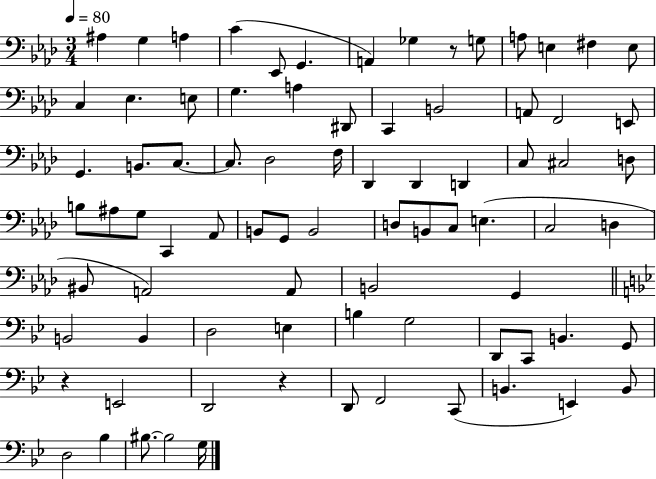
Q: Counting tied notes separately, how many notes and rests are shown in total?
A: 81